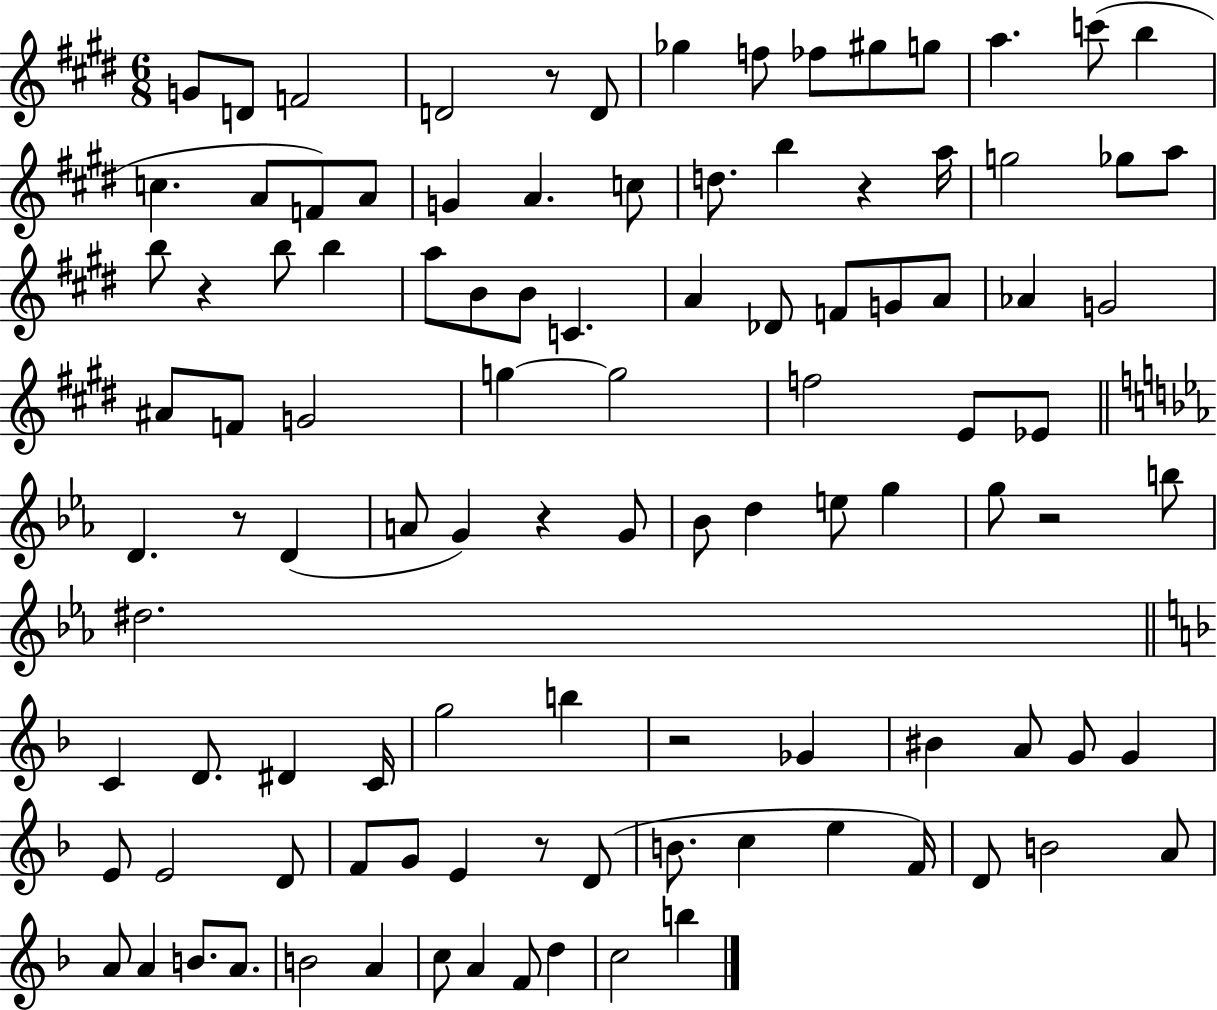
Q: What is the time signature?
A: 6/8